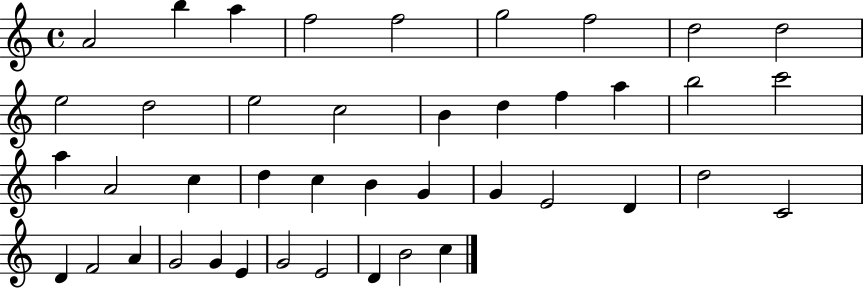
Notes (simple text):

A4/h B5/q A5/q F5/h F5/h G5/h F5/h D5/h D5/h E5/h D5/h E5/h C5/h B4/q D5/q F5/q A5/q B5/h C6/h A5/q A4/h C5/q D5/q C5/q B4/q G4/q G4/q E4/h D4/q D5/h C4/h D4/q F4/h A4/q G4/h G4/q E4/q G4/h E4/h D4/q B4/h C5/q